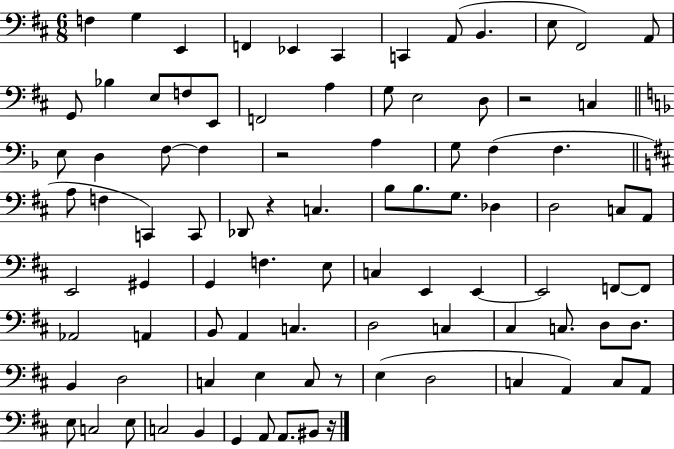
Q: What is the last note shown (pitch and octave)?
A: B#2